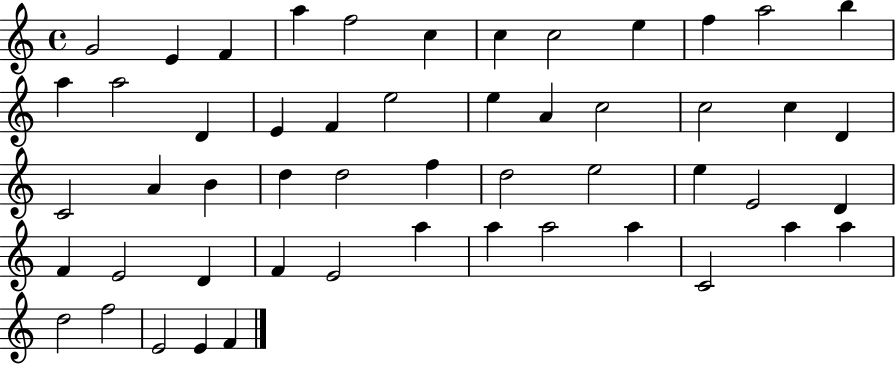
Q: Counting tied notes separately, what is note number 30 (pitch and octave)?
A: F5